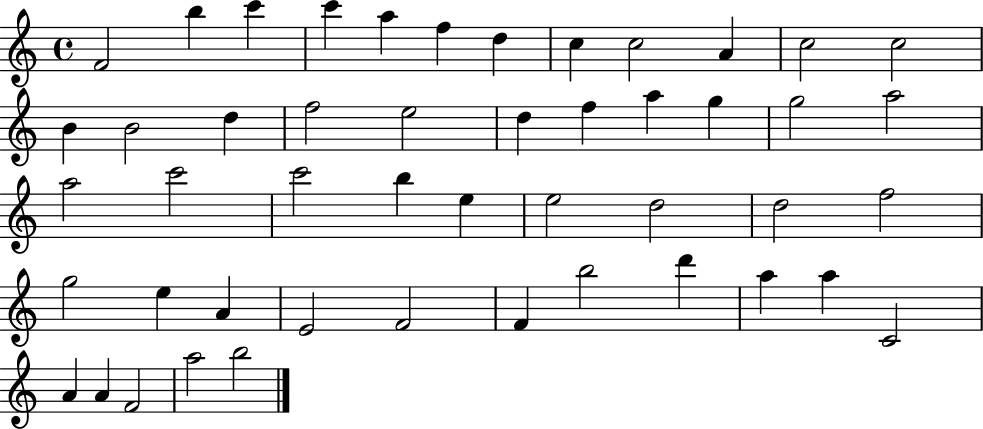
{
  \clef treble
  \time 4/4
  \defaultTimeSignature
  \key c \major
  f'2 b''4 c'''4 | c'''4 a''4 f''4 d''4 | c''4 c''2 a'4 | c''2 c''2 | \break b'4 b'2 d''4 | f''2 e''2 | d''4 f''4 a''4 g''4 | g''2 a''2 | \break a''2 c'''2 | c'''2 b''4 e''4 | e''2 d''2 | d''2 f''2 | \break g''2 e''4 a'4 | e'2 f'2 | f'4 b''2 d'''4 | a''4 a''4 c'2 | \break a'4 a'4 f'2 | a''2 b''2 | \bar "|."
}